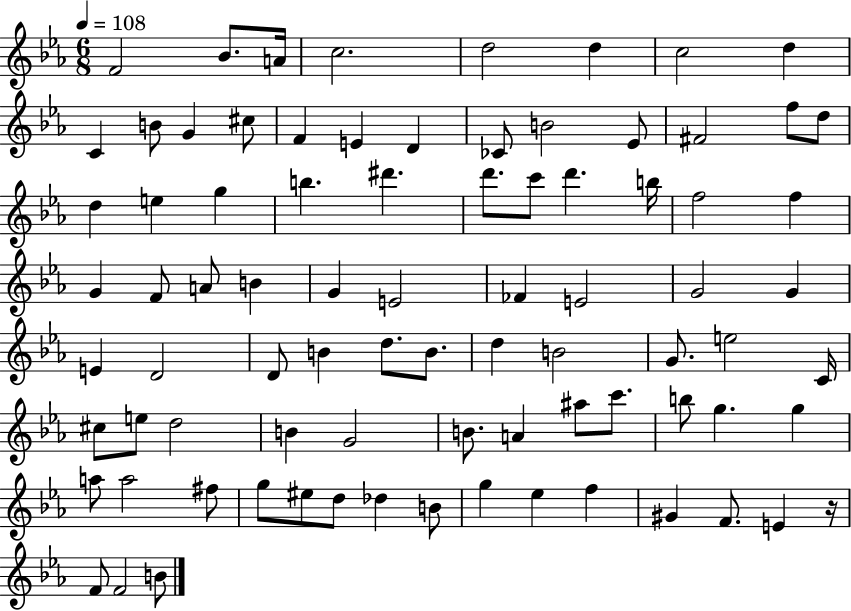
F4/h Bb4/e. A4/s C5/h. D5/h D5/q C5/h D5/q C4/q B4/e G4/q C#5/e F4/q E4/q D4/q Cb4/e B4/h Eb4/e F#4/h F5/e D5/e D5/q E5/q G5/q B5/q. D#6/q. D6/e. C6/e D6/q. B5/s F5/h F5/q G4/q F4/e A4/e B4/q G4/q E4/h Fb4/q E4/h G4/h G4/q E4/q D4/h D4/e B4/q D5/e. B4/e. D5/q B4/h G4/e. E5/h C4/s C#5/e E5/e D5/h B4/q G4/h B4/e. A4/q A#5/e C6/e. B5/e G5/q. G5/q A5/e A5/h F#5/e G5/e E#5/e D5/e Db5/q B4/e G5/q Eb5/q F5/q G#4/q F4/e. E4/q R/s F4/e F4/h B4/e